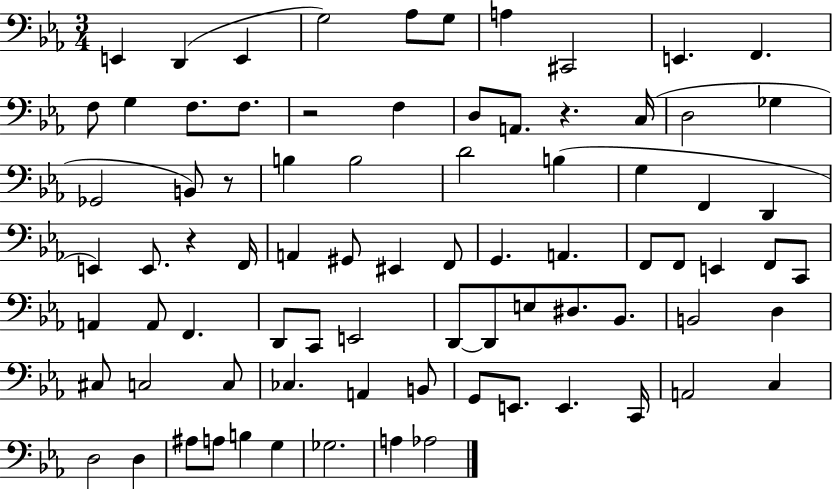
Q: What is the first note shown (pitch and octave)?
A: E2